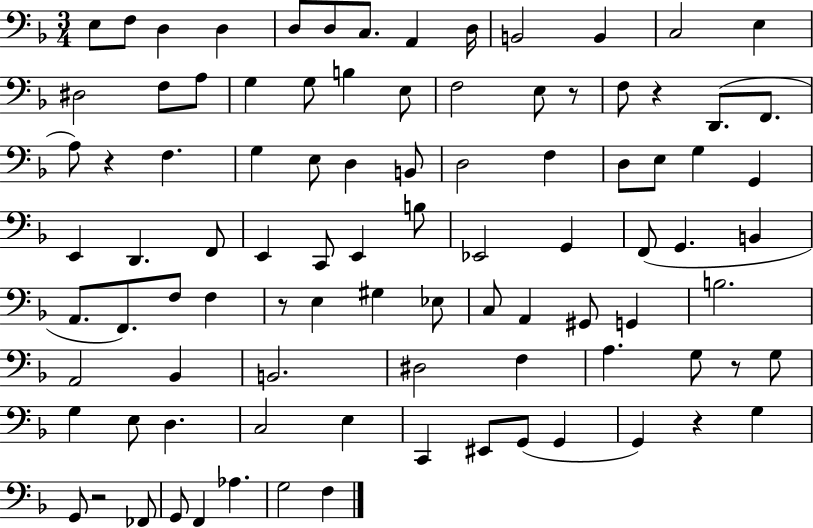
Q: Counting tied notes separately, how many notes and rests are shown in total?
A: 94